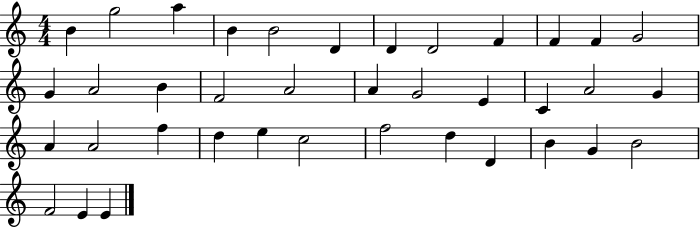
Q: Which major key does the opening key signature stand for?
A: C major